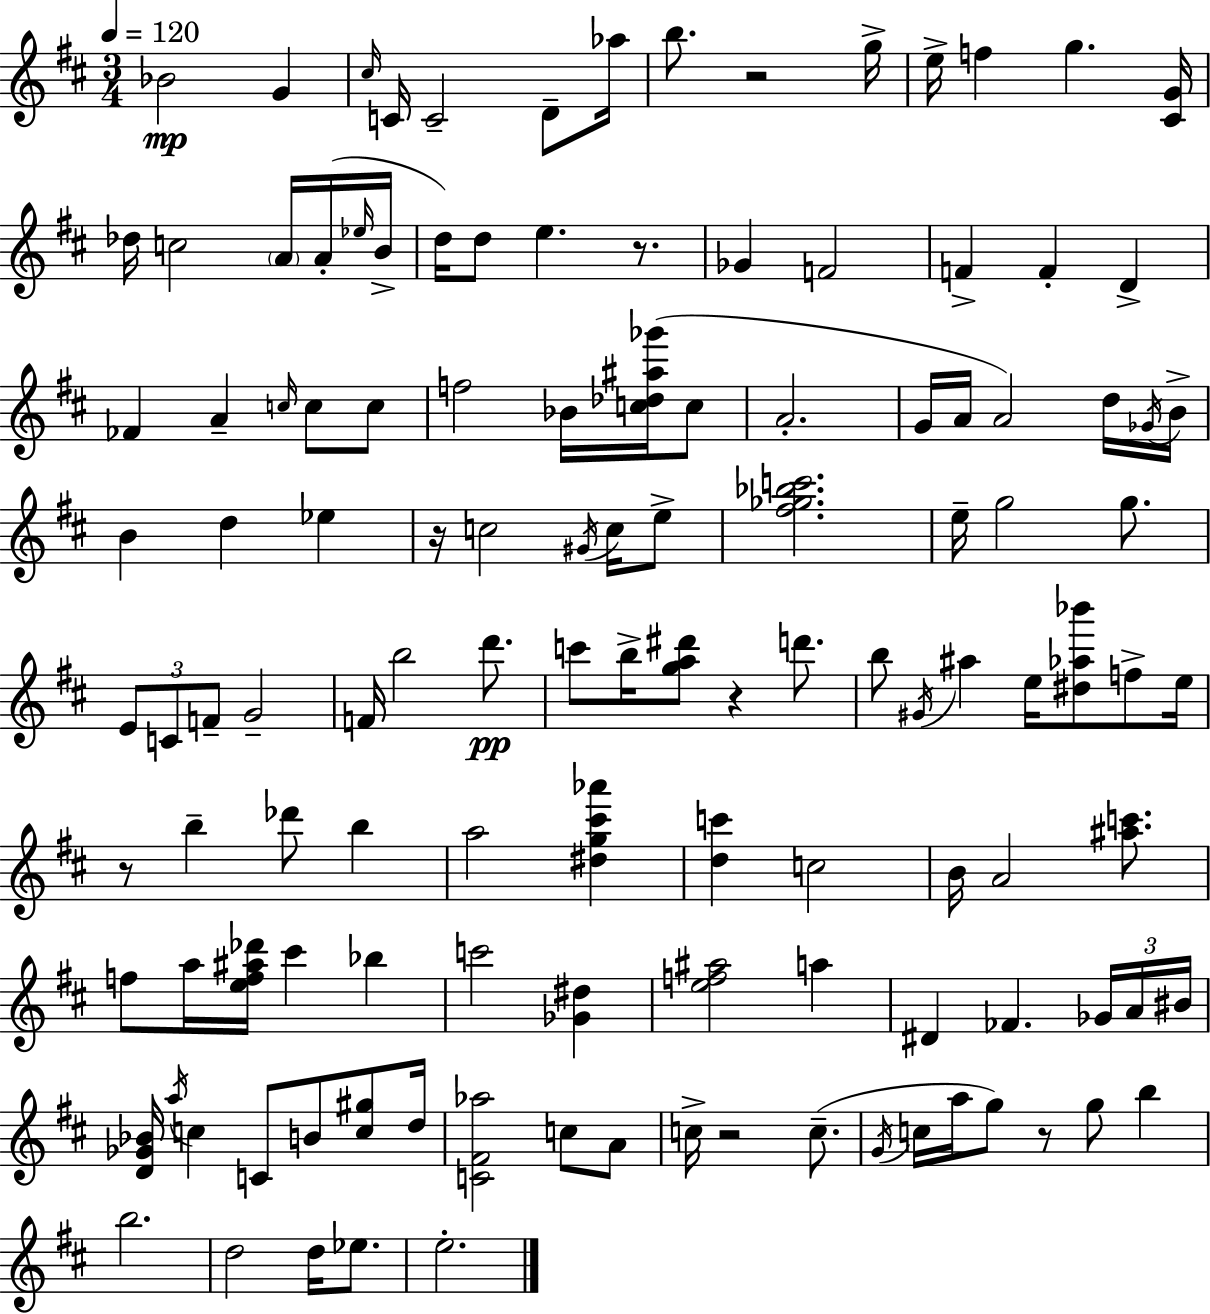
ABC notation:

X:1
T:
M:3/4
L:1/8
Q:1/4=120
K:D
!mp!_B4 G2 | {c/2} =C/2 !tenuto!=C4 !tenuto!D _a/2 | b3/2 z4 !accent!g/2 | !accent!e/2 =f2 g3 [CG]/2 |
_d/2 =c4 A/2 (.A/2 {_e/2} !accent!B/2 | d/2) d e3 z3/2 | _G2 =F4 | !accent!=F2 .=F2 !accent!D2 |
_F2 !tenuto!A2 {=c/2} =c =c | =f4 _B/2 ([=c_d^a_g']/2 =c | .A6 | G/2 A/2 A4) d/2 {/_G/2} !accent!B/2 |
B2 d2 _e2 | z/2 =c4 {/^G/2} =c/2 !accent!e | [f_g_b=c']6 | !tenuto!e/2 g4 g3/2 |
(3E =C !tenuto!=F !tenuto!G4 | =F/2 b4 !pp!d'3/2 | =c' !accent!b/2 [ga^d'] z2 =d'3/2 | b {/^G/2} ^a2 e/2 [^d_a_b'] !accent!=f e/2 |
z !tenuto!b2 _d' b2 | a4 [^dgc'_a']2 | [d=c']2 =c4 | B/2 A4 [^a=c']3/2 |
=f a/2 [e=f^a_d']/2 c'2 _b2 | =c'4 [_G^d]2 | [e=f^a]4 =a2 | ^D2 _F3 (3_G/2 A/2 ^B/2 |
[D_G_B]/2 {/a/2} =c2 =C =B [=c^g] d/2 | [=CF_a]4 =c =A | !accent!=c/2 z4 (!tenuto!=c3/2 | {/G/2} =c/2 a/2 g) z g b2 |
b6 | d4 d/2 _e3/2 | .e6 |]